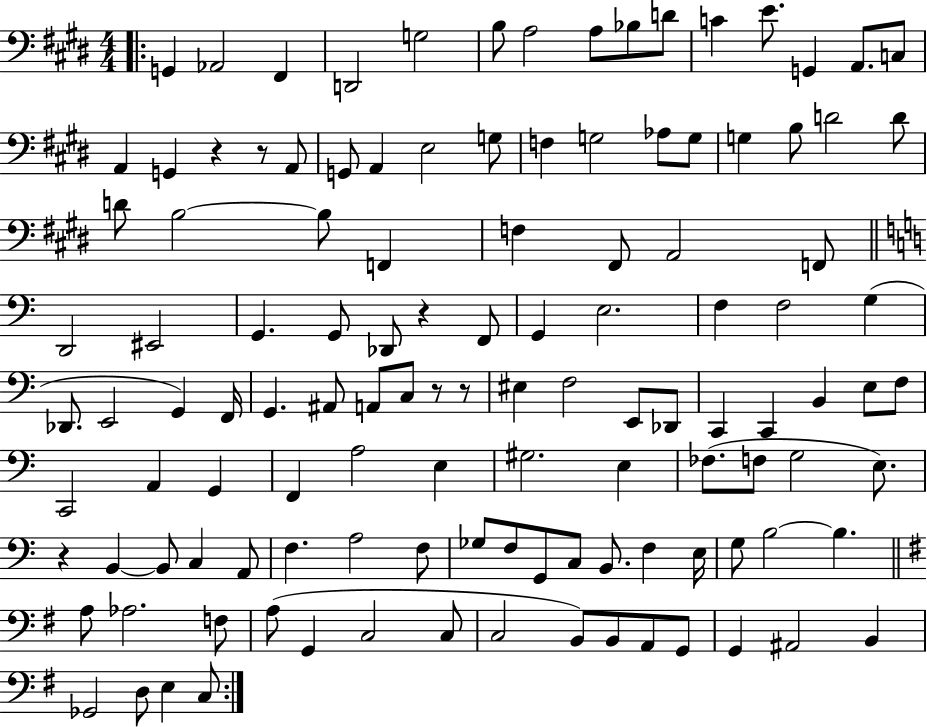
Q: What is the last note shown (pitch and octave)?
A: C3